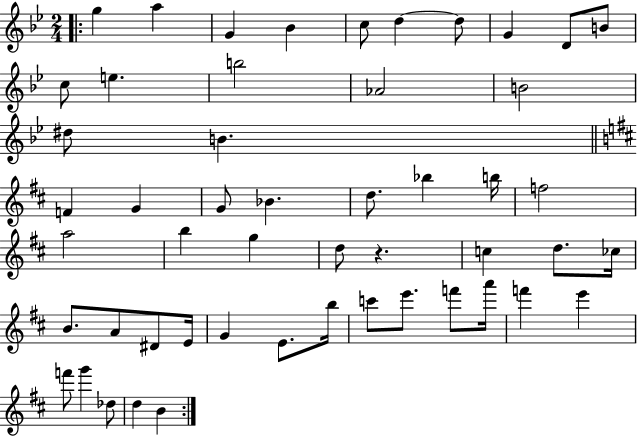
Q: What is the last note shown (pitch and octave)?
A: B4